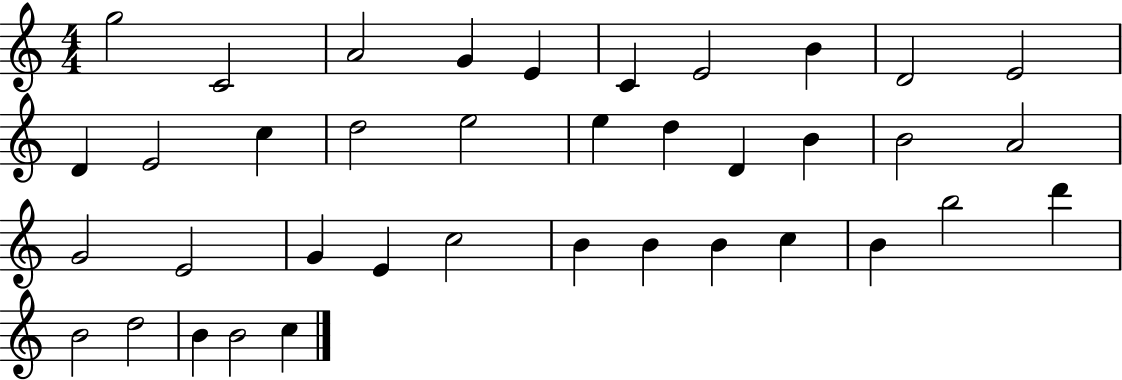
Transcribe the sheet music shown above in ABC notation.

X:1
T:
M:4/4
L:1/8
K:C
g4 C4 | A4 G2 E2 | C2 E4 B2 | D4 E4 |
D2 E4 c2 | d4 e4 | e2 d2 D2 B2 | B4 A4 |
G4 E4 | G2 E2 c4 | B2 B2 B2 c2 | B2 b4 d'2 |
B4 d4 | B2 B4 c2 |]